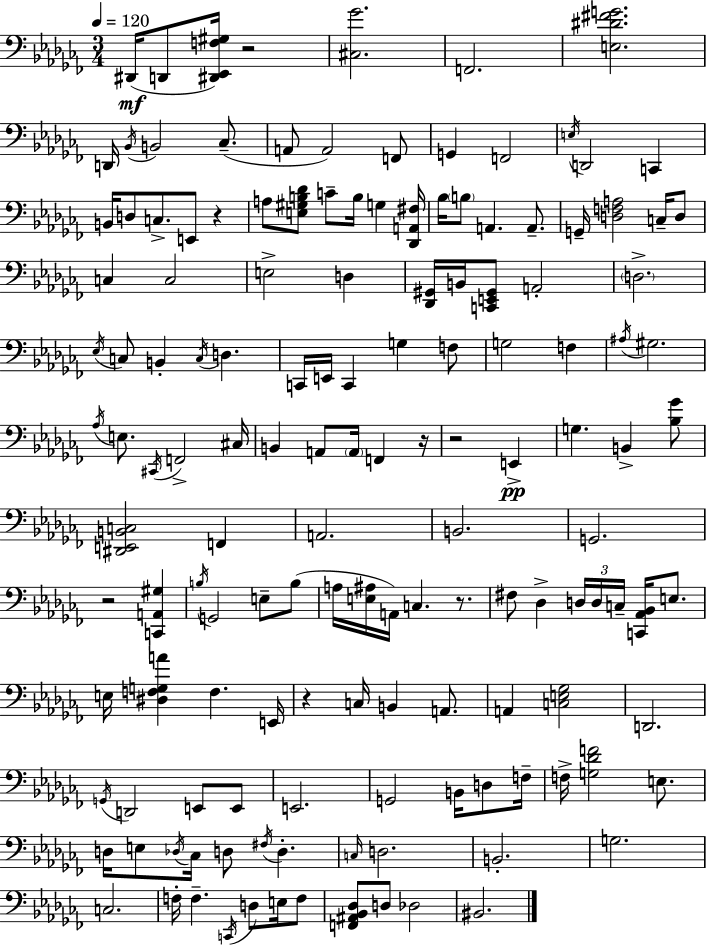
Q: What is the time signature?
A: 3/4